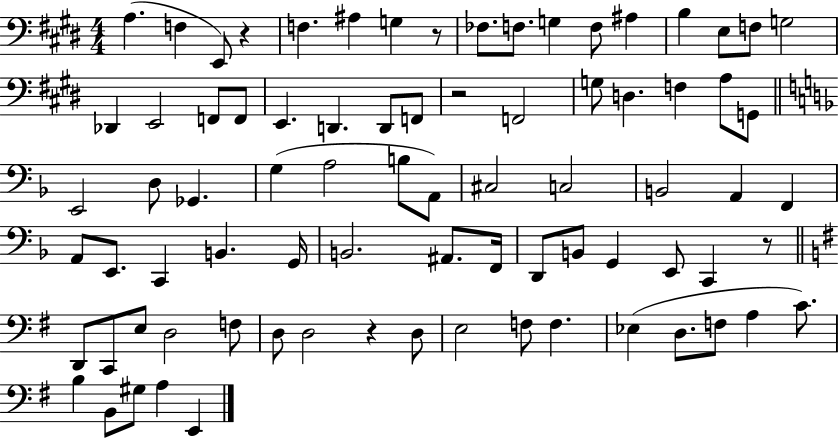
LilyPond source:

{
  \clef bass
  \numericTimeSignature
  \time 4/4
  \key e \major
  a4.( f4 e,8) r4 | f4. ais4 g4 r8 | fes8. f8. g4 f8 ais4 | b4 e8 f8 g2 | \break des,4 e,2 f,8 f,8 | e,4. d,4. d,8 f,8 | r2 f,2 | g8 d4. f4 a8 g,8 | \break \bar "||" \break \key d \minor e,2 d8 ges,4. | g4( a2 b8 a,8) | cis2 c2 | b,2 a,4 f,4 | \break a,8 e,8. c,4 b,4. g,16 | b,2. ais,8. f,16 | d,8 b,8 g,4 e,8 c,4 r8 | \bar "||" \break \key g \major d,8 c,8 e8 d2 f8 | d8 d2 r4 d8 | e2 f8 f4. | ees4( d8. f8 a4 c'8.) | \break b4 b,8 gis8 a4 e,4 | \bar "|."
}